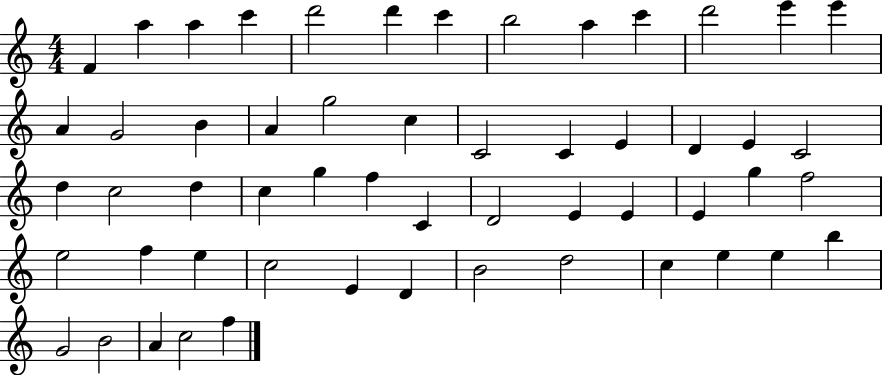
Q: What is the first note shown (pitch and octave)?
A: F4